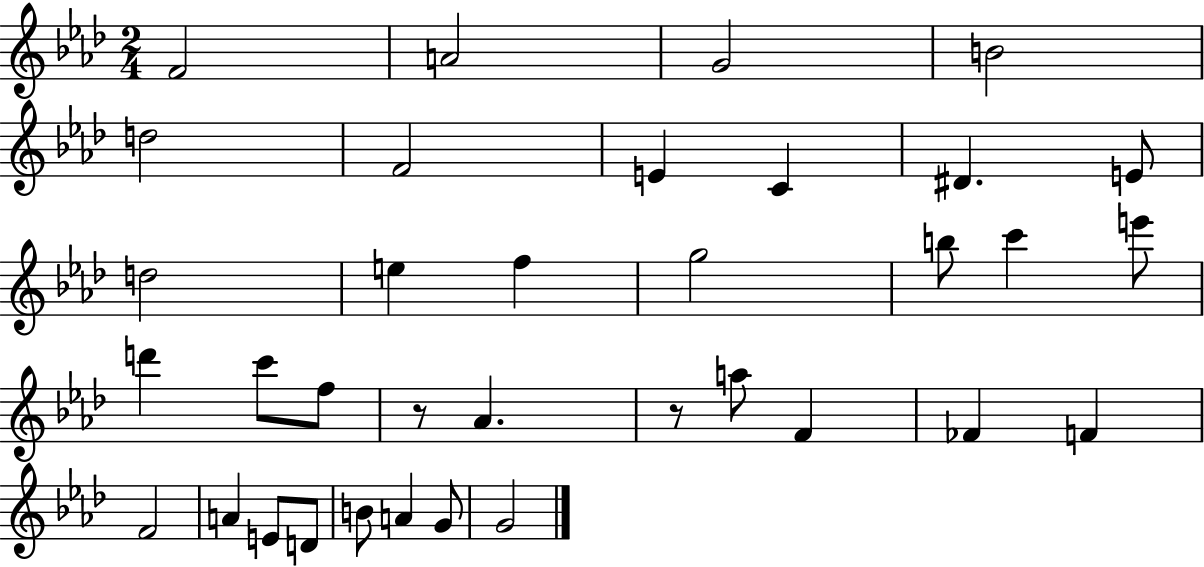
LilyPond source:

{
  \clef treble
  \numericTimeSignature
  \time 2/4
  \key aes \major
  f'2 | a'2 | g'2 | b'2 | \break d''2 | f'2 | e'4 c'4 | dis'4. e'8 | \break d''2 | e''4 f''4 | g''2 | b''8 c'''4 e'''8 | \break d'''4 c'''8 f''8 | r8 aes'4. | r8 a''8 f'4 | fes'4 f'4 | \break f'2 | a'4 e'8 d'8 | b'8 a'4 g'8 | g'2 | \break \bar "|."
}